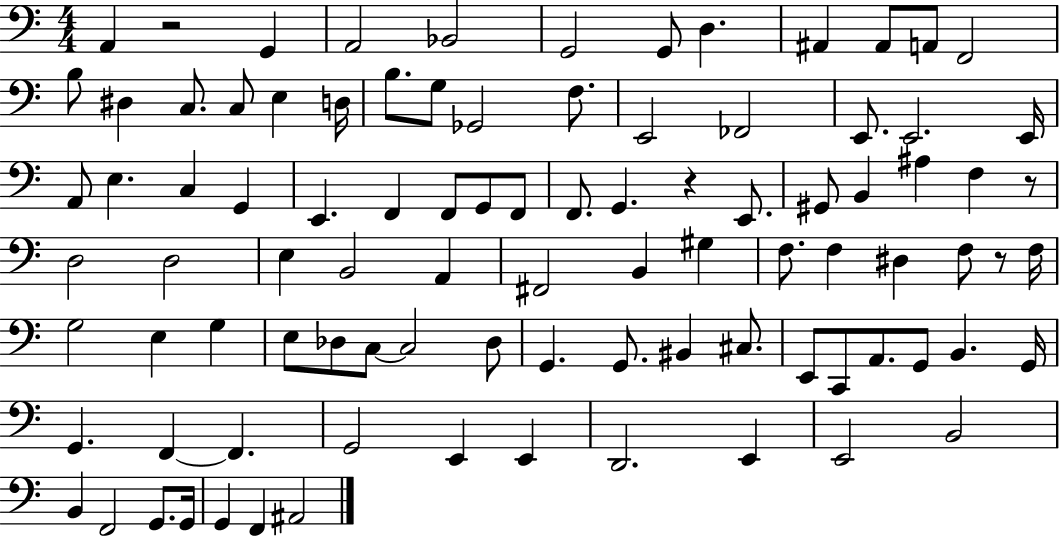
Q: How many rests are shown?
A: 4